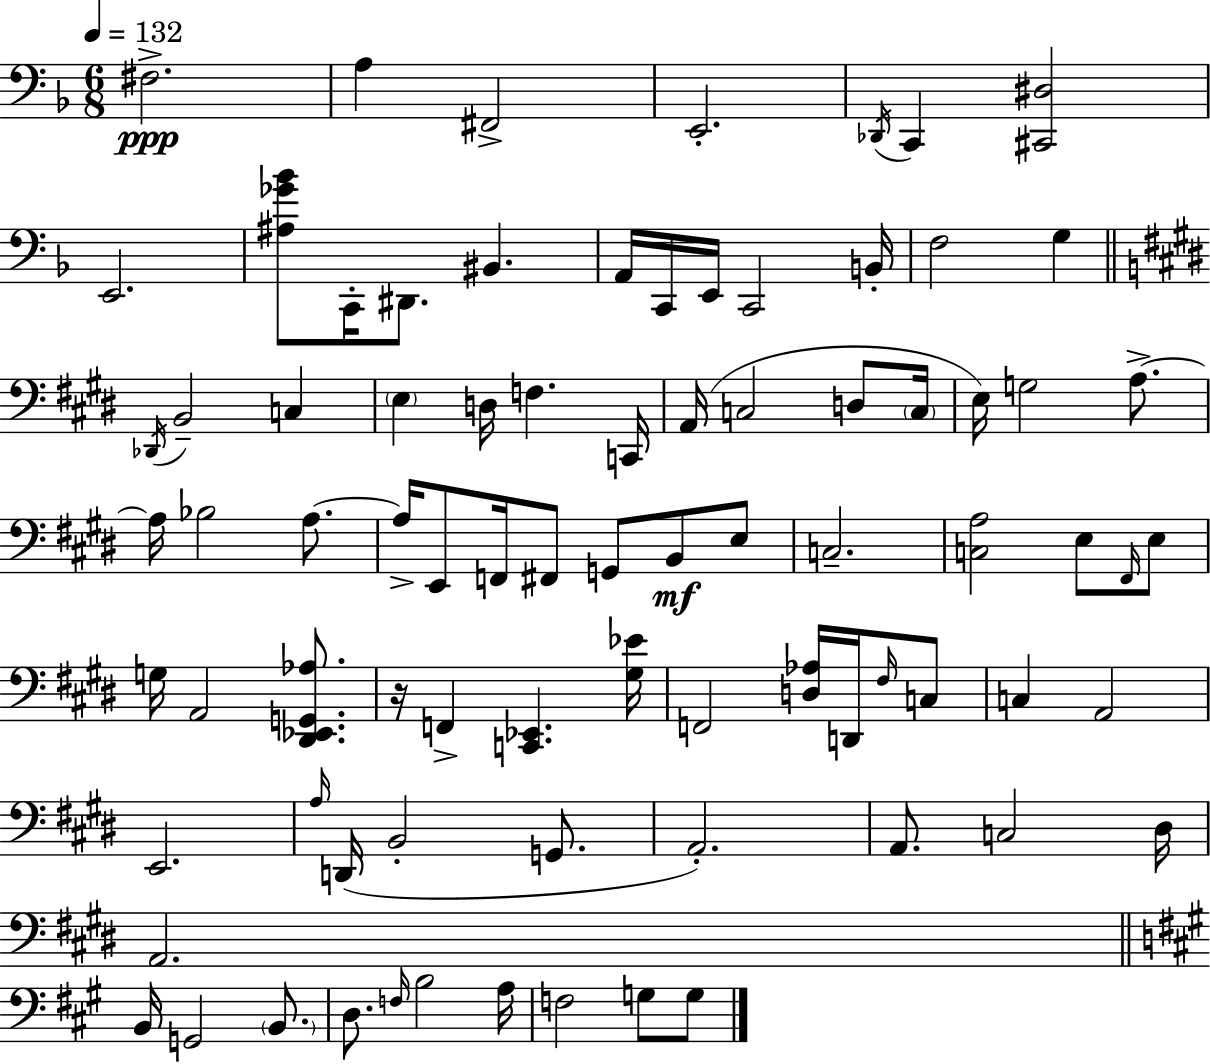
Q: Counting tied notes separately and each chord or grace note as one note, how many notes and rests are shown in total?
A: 82